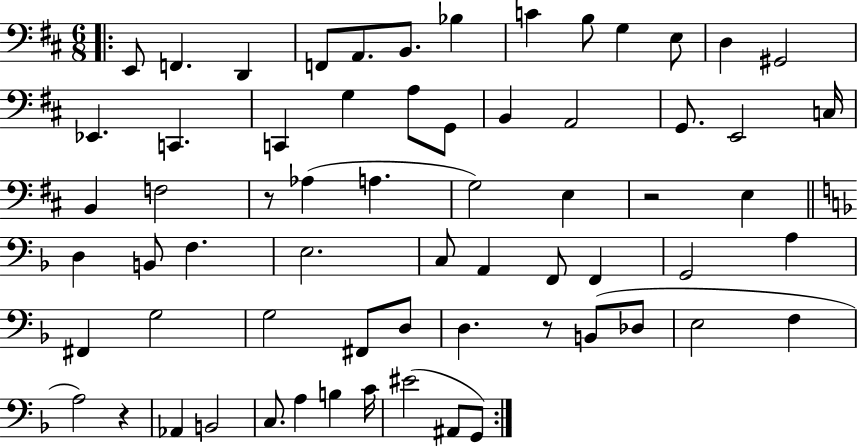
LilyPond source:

{
  \clef bass
  \numericTimeSignature
  \time 6/8
  \key d \major
  \repeat volta 2 { \bar ".|:" e,8 f,4. d,4 | f,8 a,8. b,8. bes4 | c'4 b8 g4 e8 | d4 gis,2 | \break ees,4. c,4. | c,4 g4 a8 g,8 | b,4 a,2 | g,8. e,2 c16 | \break b,4 f2 | r8 aes4( a4. | g2) e4 | r2 e4 | \break \bar "||" \break \key f \major d4 b,8 f4. | e2. | c8 a,4 f,8 f,4 | g,2 a4 | \break fis,4 g2 | g2 fis,8 d8 | d4. r8 b,8( des8 | e2 f4 | \break a2) r4 | aes,4 b,2 | c8. a4 b4 c'16 | eis'2( ais,8 g,8) | \break }
}